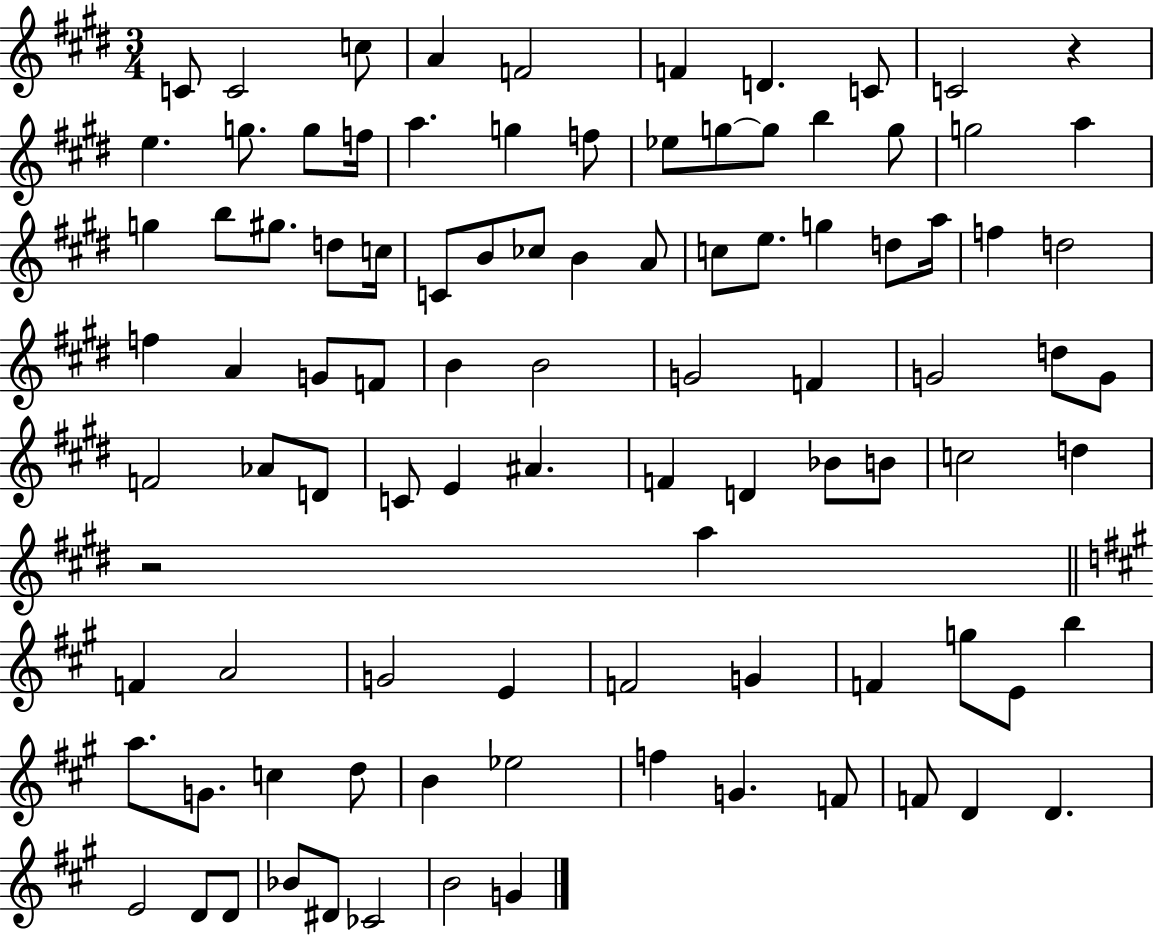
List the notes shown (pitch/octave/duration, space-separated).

C4/e C4/h C5/e A4/q F4/h F4/q D4/q. C4/e C4/h R/q E5/q. G5/e. G5/e F5/s A5/q. G5/q F5/e Eb5/e G5/e G5/e B5/q G5/e G5/h A5/q G5/q B5/e G#5/e. D5/e C5/s C4/e B4/e Cb5/e B4/q A4/e C5/e E5/e. G5/q D5/e A5/s F5/q D5/h F5/q A4/q G4/e F4/e B4/q B4/h G4/h F4/q G4/h D5/e G4/e F4/h Ab4/e D4/e C4/e E4/q A#4/q. F4/q D4/q Bb4/e B4/e C5/h D5/q R/h A5/q F4/q A4/h G4/h E4/q F4/h G4/q F4/q G5/e E4/e B5/q A5/e. G4/e. C5/q D5/e B4/q Eb5/h F5/q G4/q. F4/e F4/e D4/q D4/q. E4/h D4/e D4/e Bb4/e D#4/e Cb4/h B4/h G4/q